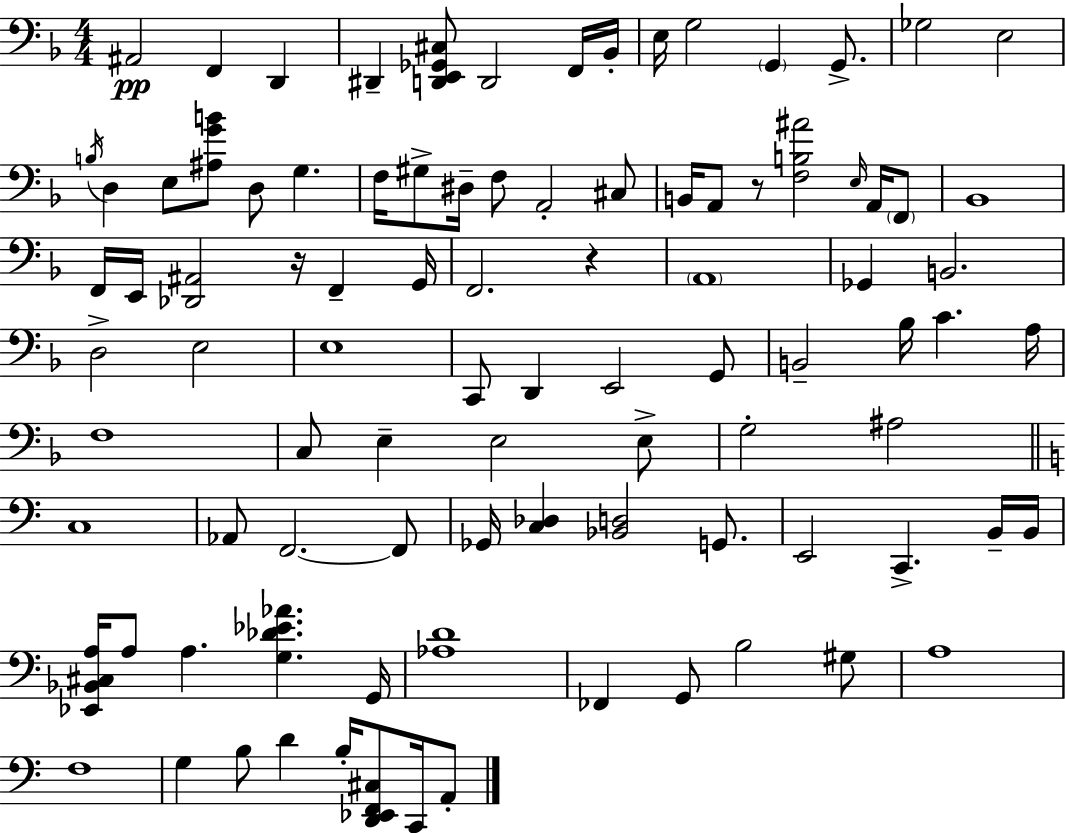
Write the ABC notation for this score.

X:1
T:
M:4/4
L:1/8
K:F clef=bass
!pp!^A,,4 F,,2 D,,2 | !tenuto!^D,,2 [=D,,E,,_G,,^C,] =D,,4 F,,/2 .B,,/2 | E,/2 G,4 G,,2 !accent!G,,3/2 | _G,4 E,4 |
{/=B,/2} D,2 E, [^A,G=B] D, G,3 | F,/2 !accent!^G, !tenuto!^D,/2 F, .A,,4 ^C, | =B,,/2 A,, z [F,=B,^A]4 {E,/2} =A,,/2 F,, | B,,8 |
F,,/2 E,,/2 [_D,,^A,,]4 z/2 !tenuto!F,,2 G,,/2 | F,,6 z2 | A,,8 | _G,,2 =B,,6 |
!accent!D,4 E,4 | E,8 | C,, D,,2 E,,4 G,, | !tenuto!=B,,4 _B,/2 C3 A,/2 |
F,8 | C, !tenuto!E,2 E,4 !accent!E, | .G,4 ^A,4 ||
K:C clef=bass
C,8 | _A,, F,,6- F,, | _G,,/2 [C,_D,]2 [_B,,=D,]4 =G,,3/2 | E,,4 !accent!C,,3 !tenuto!B,,/2 B,,/2 |
[_E,,_B,,^C,A,]/2 A, A,3 [G,_D_E_A]3 G,,/2 | [_A,D]8 | _F,,2 G,, B,4 ^G, | A,8 |
F,8 | G,2 B, D2 .B,/2 [D,,_E,,F,,^C,] =C,,/2 .A,, |]